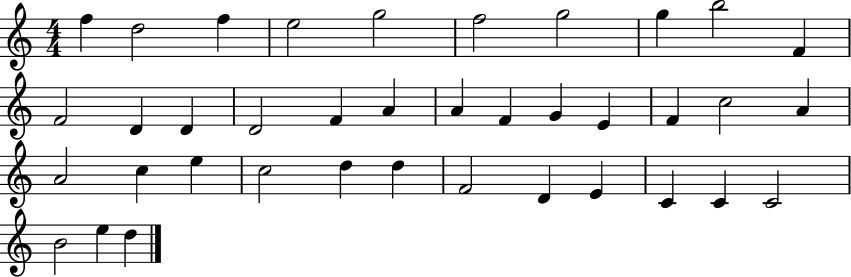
X:1
T:
M:4/4
L:1/8
K:C
f2 d4 f2 | e4 g4 | f4 g4 | g2 b4 F2 |
F4 D2 D2 | D4 F2 A2 | A2 F2 G2 E2 | F2 c4 A2 |
A4 c2 e2 | c4 d2 d2 | F4 D2 E2 | C2 C2 C4 |
B4 e2 d2 |]